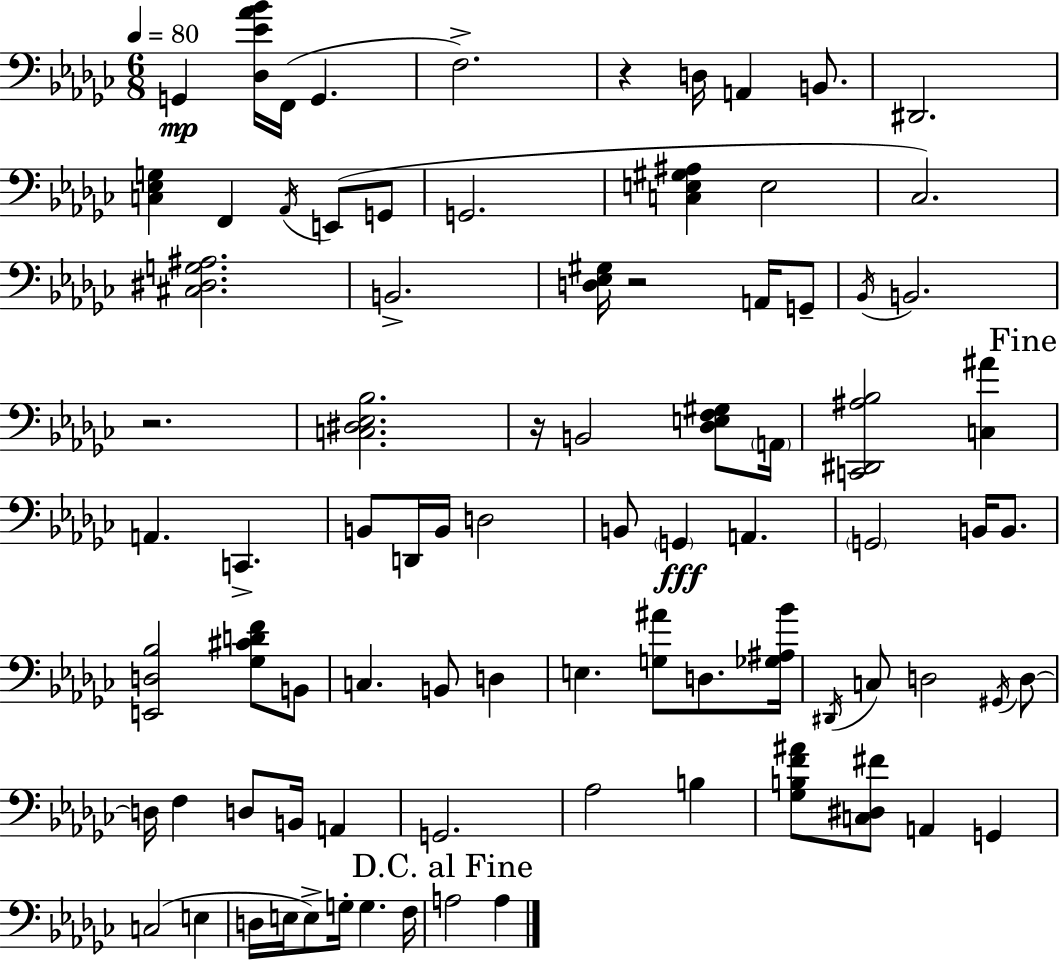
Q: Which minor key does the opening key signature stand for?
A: Eb minor